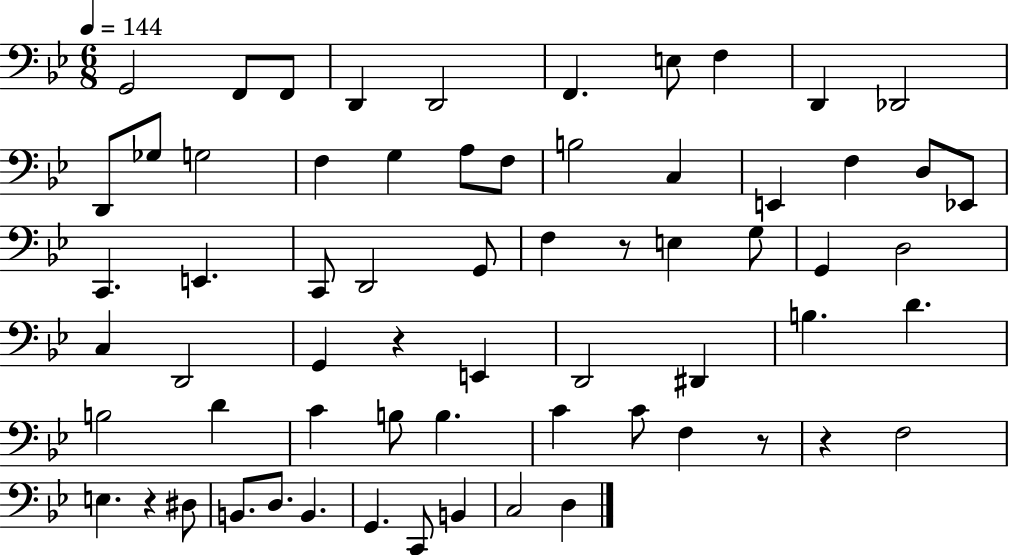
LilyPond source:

{
  \clef bass
  \numericTimeSignature
  \time 6/8
  \key bes \major
  \tempo 4 = 144
  g,2 f,8 f,8 | d,4 d,2 | f,4. e8 f4 | d,4 des,2 | \break d,8 ges8 g2 | f4 g4 a8 f8 | b2 c4 | e,4 f4 d8 ees,8 | \break c,4. e,4. | c,8 d,2 g,8 | f4 r8 e4 g8 | g,4 d2 | \break c4 d,2 | g,4 r4 e,4 | d,2 dis,4 | b4. d'4. | \break b2 d'4 | c'4 b8 b4. | c'4 c'8 f4 r8 | r4 f2 | \break e4. r4 dis8 | b,8. d8. b,4. | g,4. c,8 b,4 | c2 d4 | \break \bar "|."
}